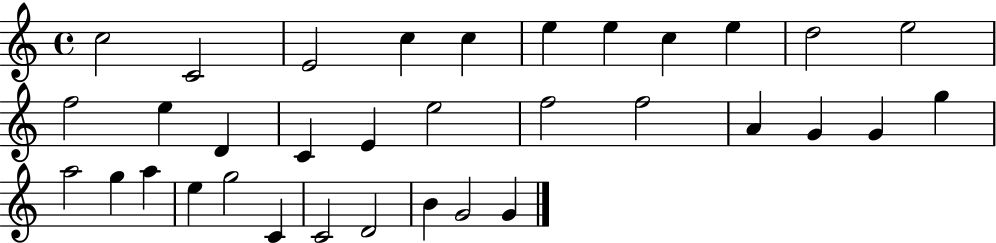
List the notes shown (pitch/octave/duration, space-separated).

C5/h C4/h E4/h C5/q C5/q E5/q E5/q C5/q E5/q D5/h E5/h F5/h E5/q D4/q C4/q E4/q E5/h F5/h F5/h A4/q G4/q G4/q G5/q A5/h G5/q A5/q E5/q G5/h C4/q C4/h D4/h B4/q G4/h G4/q